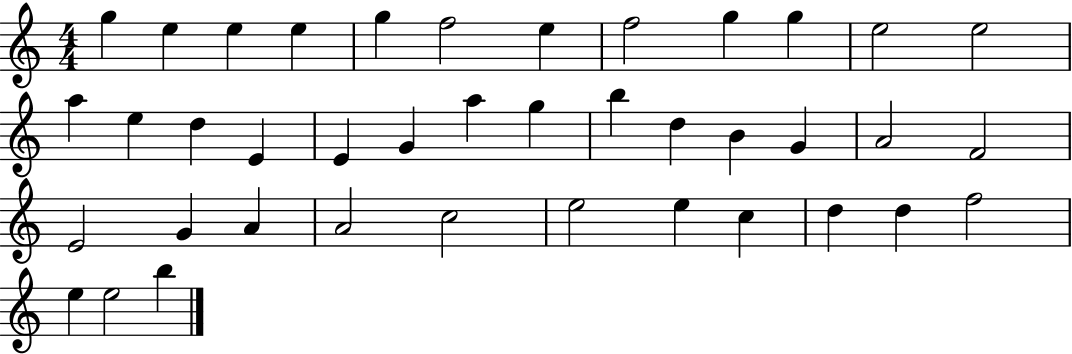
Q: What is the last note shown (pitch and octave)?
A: B5